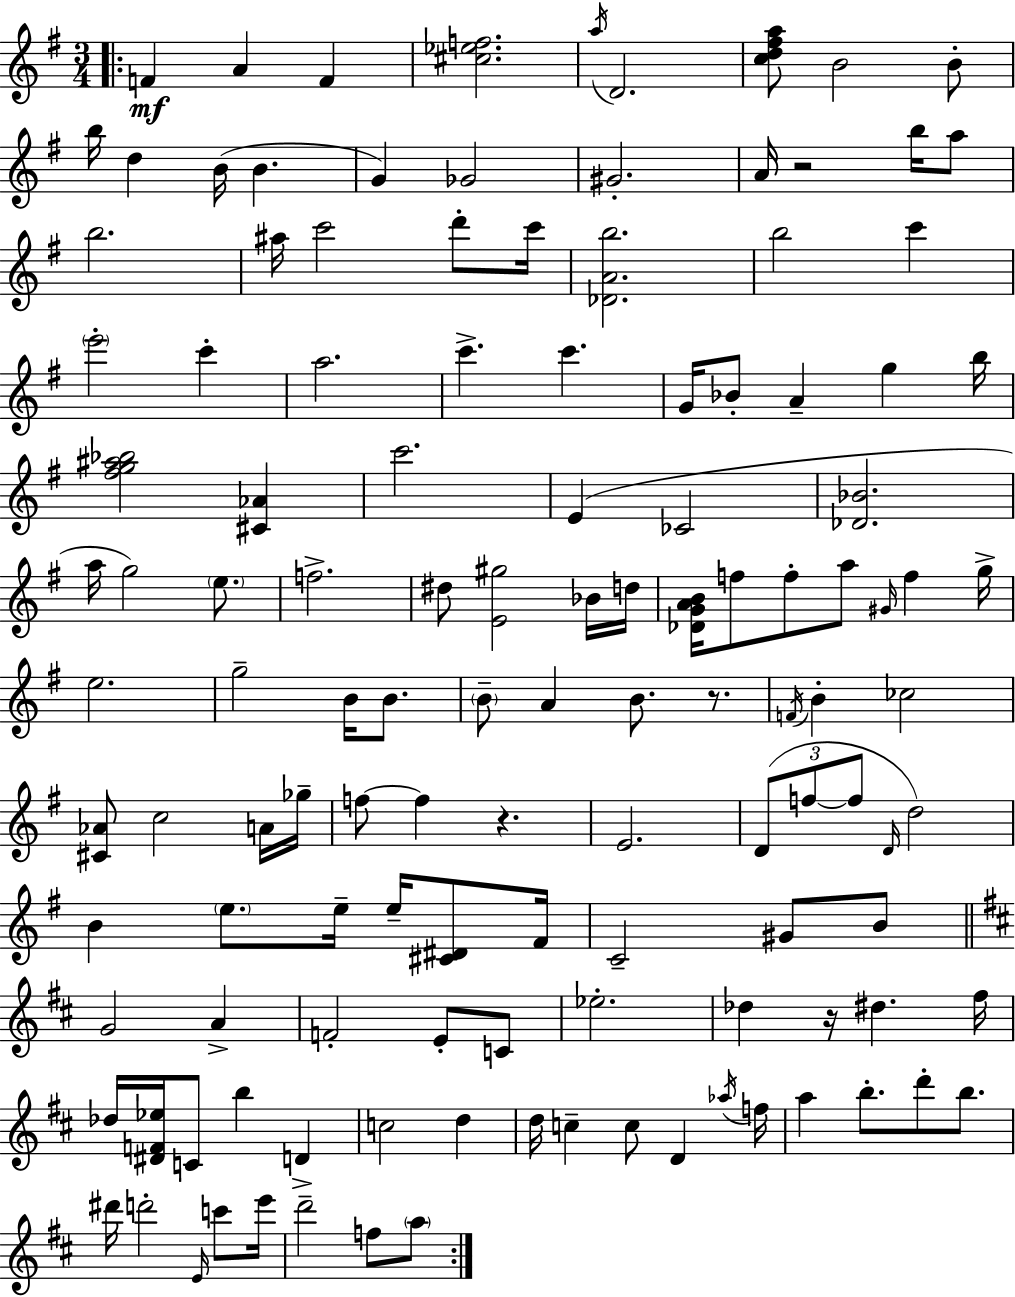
{
  \clef treble
  \numericTimeSignature
  \time 3/4
  \key g \major
  \repeat volta 2 { \bar ".|:" f'4\mf a'4 f'4 | <cis'' ees'' f''>2. | \acciaccatura { a''16 } d'2. | <c'' d'' fis'' a''>8 b'2 b'8-. | \break b''16 d''4 b'16( b'4. | g'4) ges'2 | gis'2.-. | a'16 r2 b''16 a''8 | \break b''2. | ais''16 c'''2 d'''8-. c'''16 | <des' a' b''>2. | b''2 c'''4 | \break \parenthesize e'''2-. c'''4-. | a''2. | c'''4.-> c'''4. | g'16 bes'8-. a'4-- g''4 b''16 | \break <fis'' g'' ais'' bes''>2 <cis' aes'>4 | c'''2. | e'4( ces'2 | <des' bes'>2. | \break a''16 g''2) \parenthesize e''8. | f''2.-> | dis''8 <e' gis''>2 bes'16 d''16 | <des' g' a' b'>16 f''8 f''8-. a''8 \grace { gis'16 } f''4 g''16-> | \break e''2. | g''2-- b'16 b'8. | \parenthesize b'8-- a'4 b'8. r8. | \acciaccatura { f'16 } b'4-. ces''2 | \break <cis' aes'>8 c''2 a'16 ges''16-- | f''8~ f''4 r4. | e'2. | \tuplet 3/2 { d'8( f''8~ f''8 } \grace { d'16 } d''2) | \break b'4 \parenthesize e''8. e''16-- e''16-- <cis' dis'>8 fis'16 | c'2-- gis'8 b'8 | \bar "||" \break \key b \minor g'2 a'4-> | f'2-. e'8-. c'8 | ees''2.-. | des''4 r16 dis''4. fis''16 | \break des''16 <dis' f' ees''>16 c'8 b''4 d'4-> | c''2 d''4 | d''16 c''4-- c''8 d'4 \acciaccatura { aes''16 } f''16 | a''4 b''8.-. d'''8-. b''8. | \break dis'''16 d'''2-. \grace { e'16 } c'''8 e'''16 | d'''2-- f''8 \parenthesize a''8 | }
}